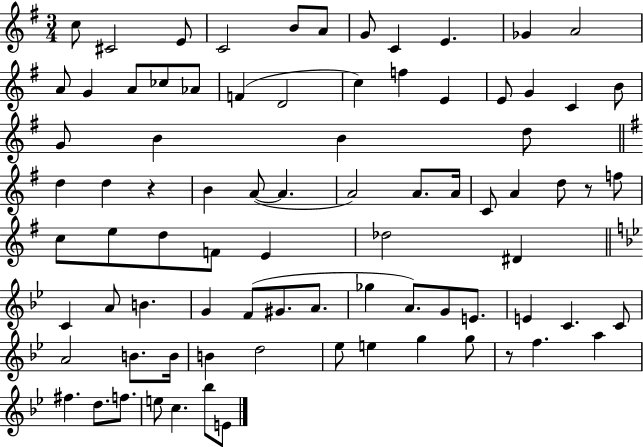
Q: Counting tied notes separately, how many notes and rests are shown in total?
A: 83